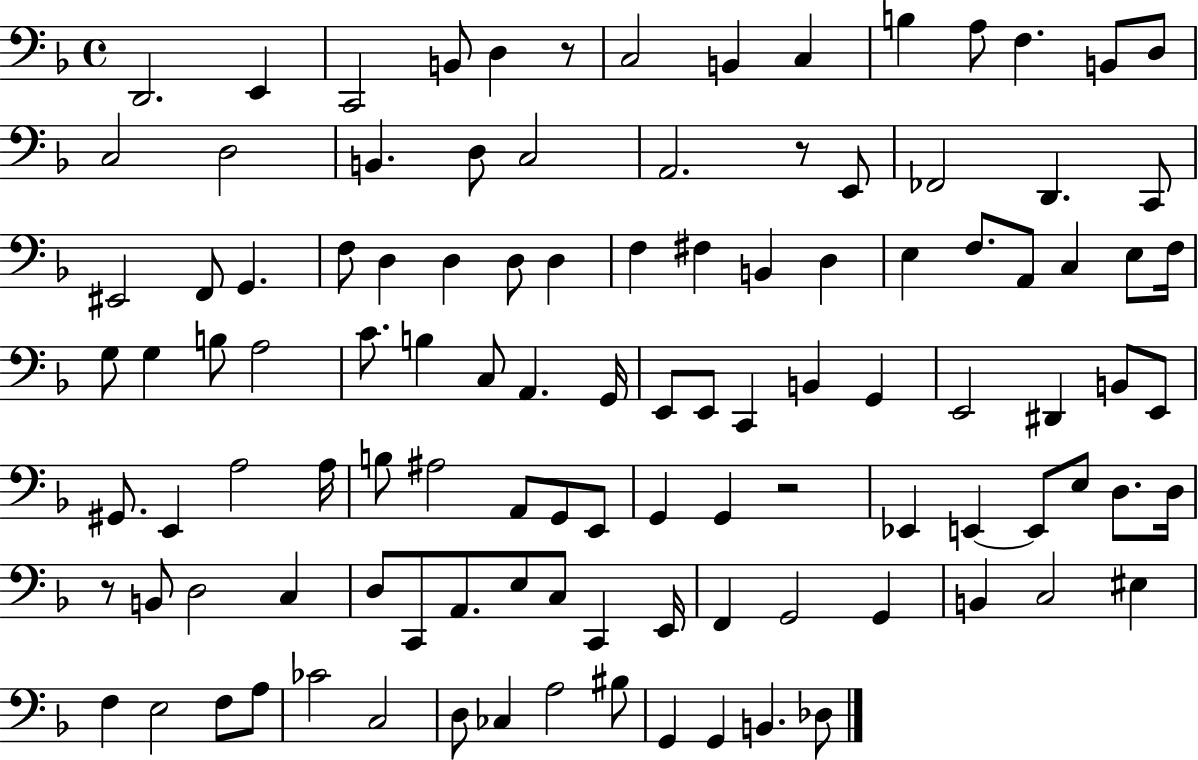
X:1
T:
M:C
L:1/8
K:F clef=bass
D,,6 E,,2 | C,,4 =B,, D,2 z | C,4 =B,,2 C,2 | =B,2 A, F,3 =B,, D, |
C,4 D,4 | =B,,3 D, C,4 | A,,6 z E,, | _F,,4 D,,3 C,, |
^E,,4 F,, G,,3 | F, D,2 D,2 D, D,2 | F,2 ^F,2 =B,,2 D,2 | E,2 F,3/2 A,, C,2 E, F,/2 |
G, G,2 =B, A,4 | C3/2 =B,2 C, A,,3 G,,/2 | E,, E,, C,,2 =B,,2 G,,2 | E,,4 ^D,,2 =B,, E,, |
^G,,3/2 E,,2 A,4 A,/2 | =B, ^A,4 =A,, G,, E,, | G,,2 G,,2 z4 | _E,,2 =E,,2- =E,, =E, D,3/2 D,/2 |
z =B,, D,4 C,2 | D, C,, A,,3/2 E, C, C,,2 E,,/2 | F,,2 G,,4 G,,2 | =B,,2 C,4 ^E,2 |
F,2 E,4 F, A, | _C4 =C,4 | D, _C,2 A,4 ^B, | G,,2 G,,2 =B,,3 _D, |]